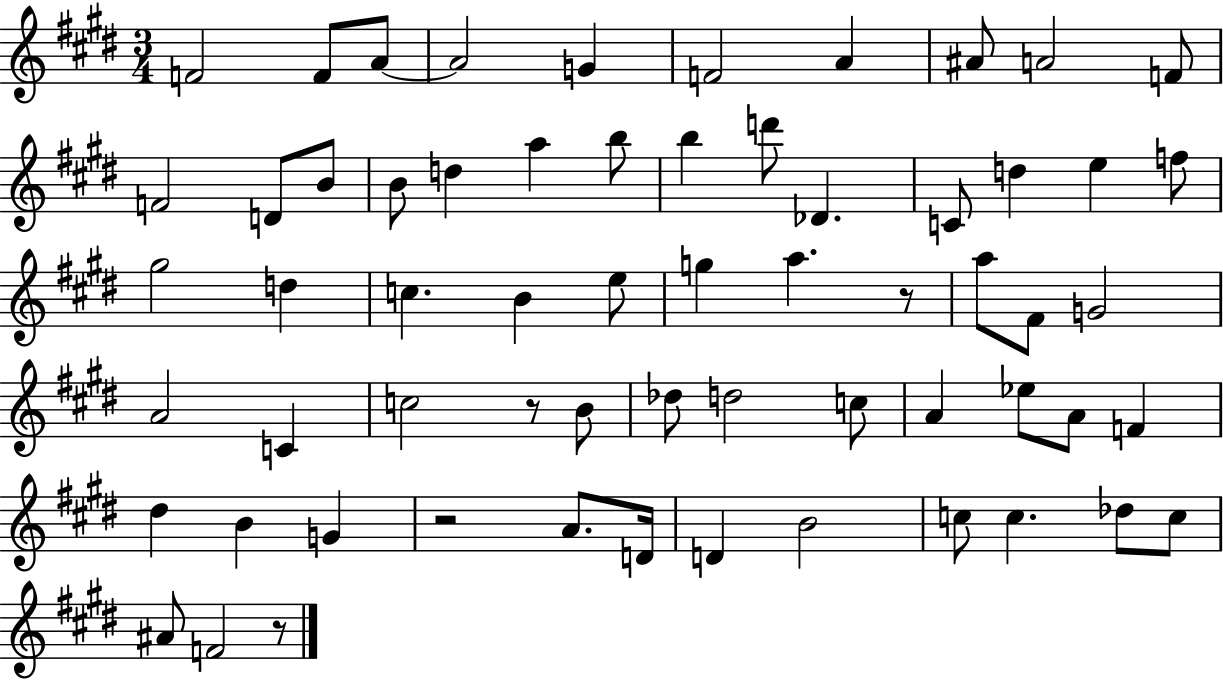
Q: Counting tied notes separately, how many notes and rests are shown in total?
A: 62